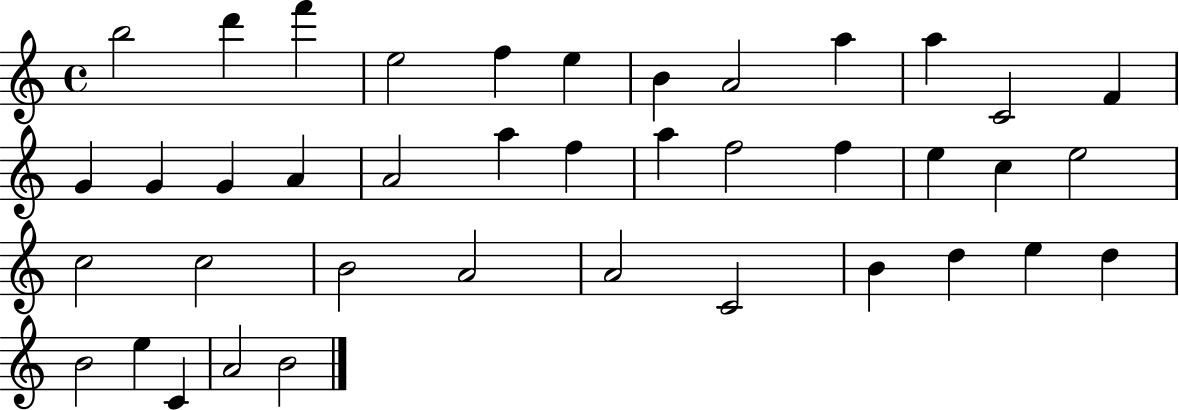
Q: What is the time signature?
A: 4/4